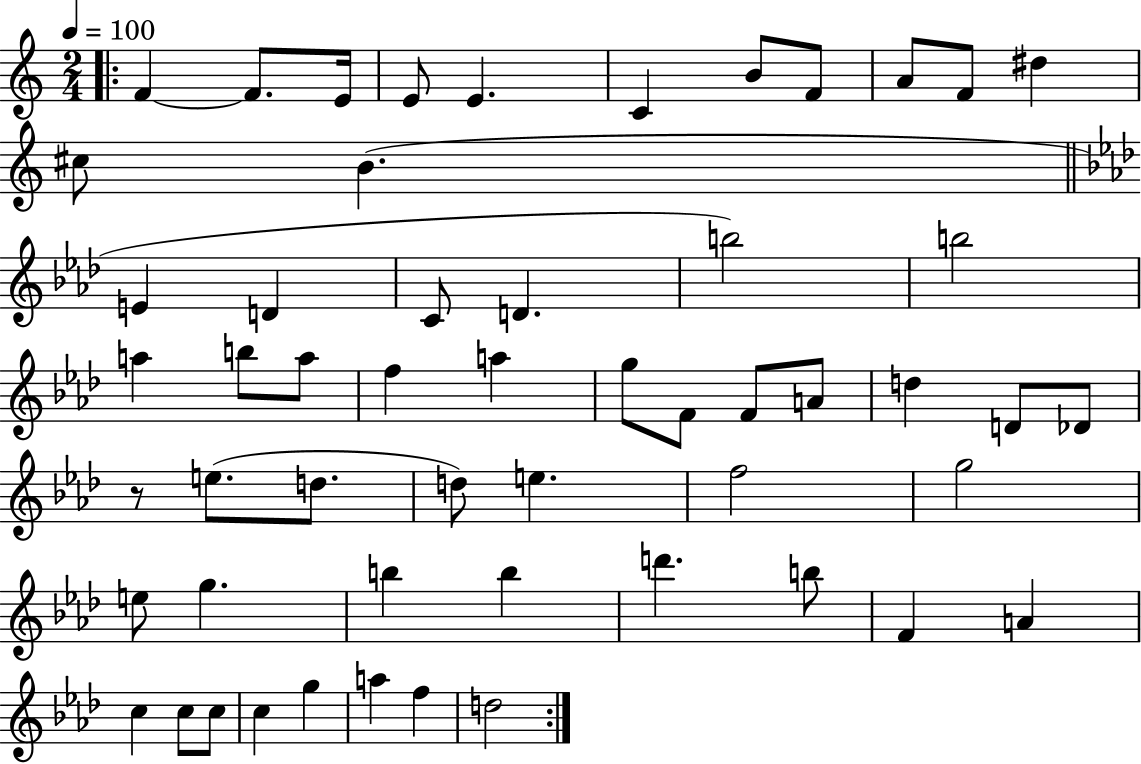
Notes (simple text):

F4/q F4/e. E4/s E4/e E4/q. C4/q B4/e F4/e A4/e F4/e D#5/q C#5/e B4/q. E4/q D4/q C4/e D4/q. B5/h B5/h A5/q B5/e A5/e F5/q A5/q G5/e F4/e F4/e A4/e D5/q D4/e Db4/e R/e E5/e. D5/e. D5/e E5/q. F5/h G5/h E5/e G5/q. B5/q B5/q D6/q. B5/e F4/q A4/q C5/q C5/e C5/e C5/q G5/q A5/q F5/q D5/h